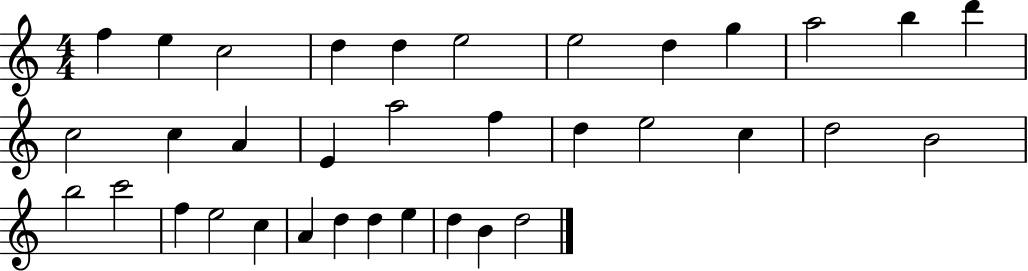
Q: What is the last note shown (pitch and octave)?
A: D5